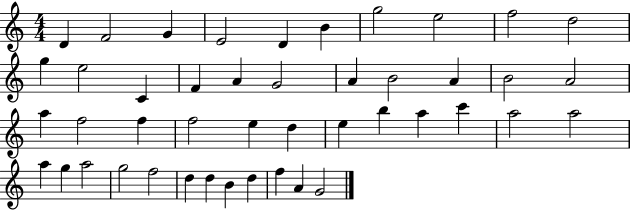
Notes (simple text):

D4/q F4/h G4/q E4/h D4/q B4/q G5/h E5/h F5/h D5/h G5/q E5/h C4/q F4/q A4/q G4/h A4/q B4/h A4/q B4/h A4/h A5/q F5/h F5/q F5/h E5/q D5/q E5/q B5/q A5/q C6/q A5/h A5/h A5/q G5/q A5/h G5/h F5/h D5/q D5/q B4/q D5/q F5/q A4/q G4/h